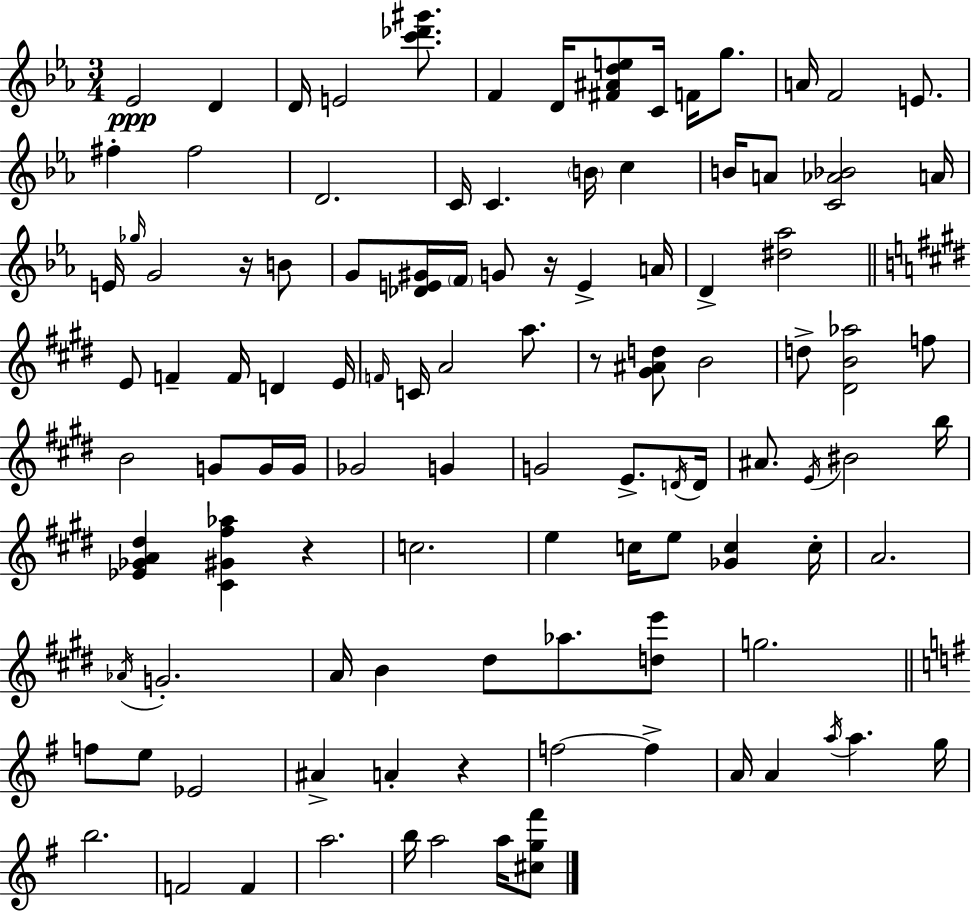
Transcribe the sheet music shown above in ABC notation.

X:1
T:
M:3/4
L:1/8
K:Cm
!ppp!E4 D2 | D/2 =E4 [c'_d'^g']3/2 | F2 D/2 [^F^Ad=e] C/2 =F/2 g3/2 | =A/2 F4 =E3/2 |
.^f2 ^f4 | D6 | C/2 C3 =B/2 c2 | =B/2 =A [C_A_B]4 =A/2 |
=E/2 {_g/2} =G4 z/2 =B | G [_D=E^G]/2 F/2 =G z/2 !accent!=E2 =A/2 | !accent!D2 [^da]4 ||
K:E
E !tenuto!=F2 =F/2 =D2 E/2 | {=F/2} =C/2 A4 a3/2 | z [G^A=d] B4 | !accent!=d [^DB_a]4 =f |
B4 =G =G/2 =G/2 | _G4 =G2 | =G4 !accent!E3/2 {/=D/2} =D/2 | ^A3/2 {/E/2} ^B4 =b/2 |
[_E_GAd]2 [C^Gf_a]2 z2 | =c6 | e2 =c/2 e [_G=c]2 .=c/2 | A6 |
{/_A/2} .=G6 | A/2 B2 d _a3/2 [=de'] | =g6 ||
K:G
=f e _E4 | !accent!^A2 .=A2 z2 | =f4- !accent!=f2 | A/2 A2 {/a/2} a3 g/2 |
b6 | =F4 =F2 | a6 | b/2 a4 a/2 [^cgf'] |]